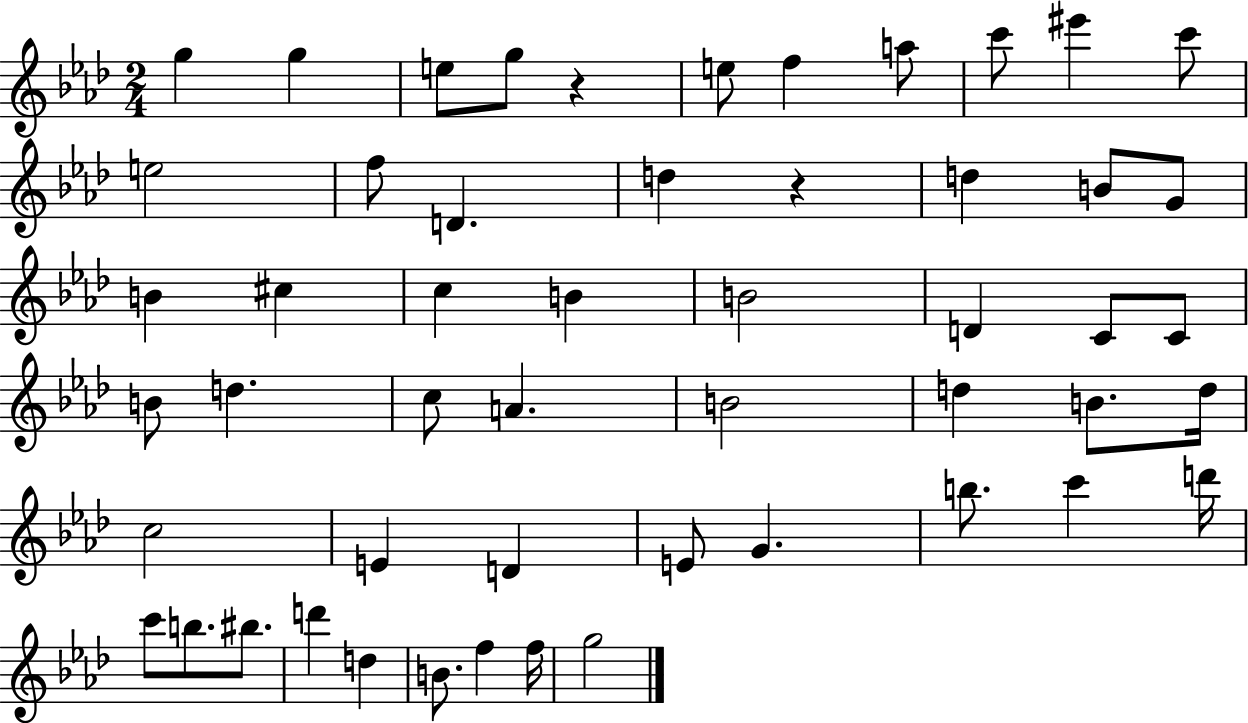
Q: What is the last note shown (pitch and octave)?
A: G5